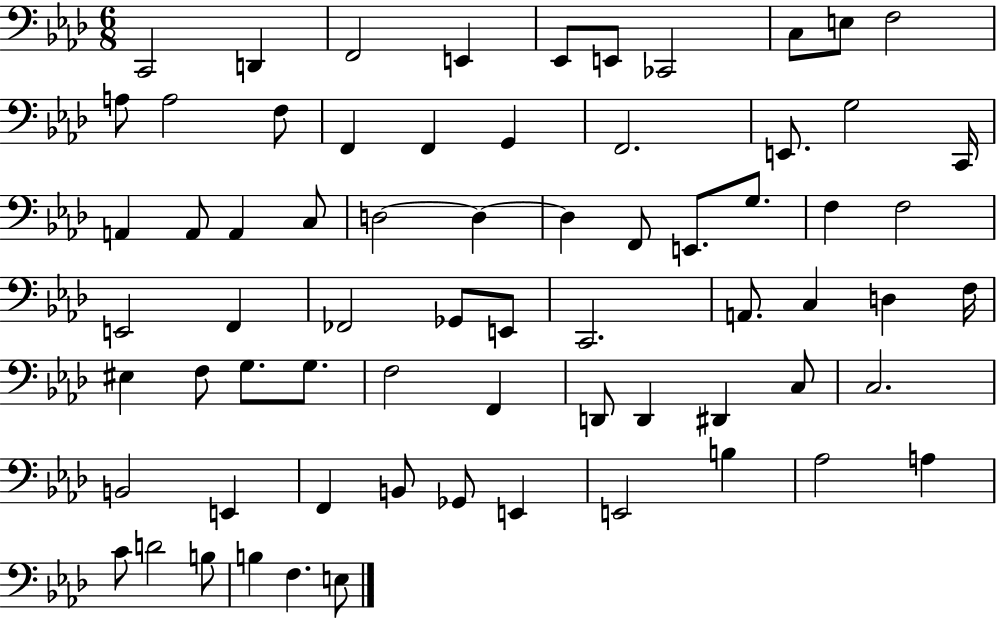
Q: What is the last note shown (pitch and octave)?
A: E3